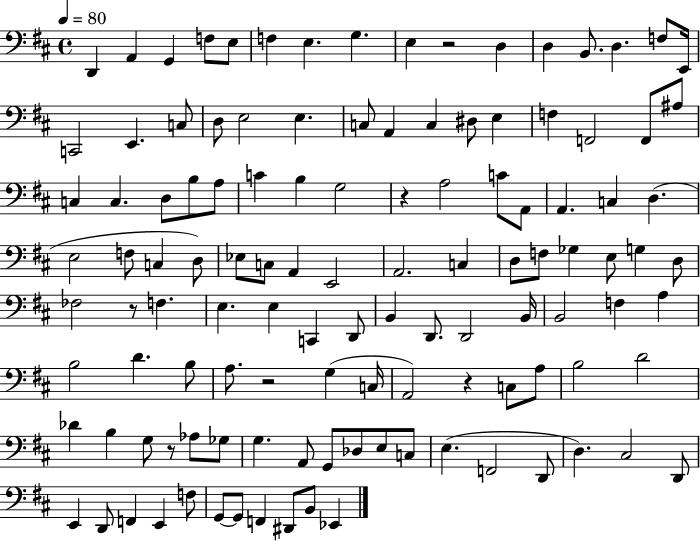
X:1
T:
M:C
L:1/8
Q:1/4=80
K:D clef=bass
D,,2 A,,2 G,,2 =F, E, | =F,2 E,3 G,3 | E,2 z4 D,2 | D,2 B,,3/2 D,3 =F, E,,/2 |
=C,,4 E,,3 =C, | D, E,4 E,3 | =C, A,,2 =C,2 ^D, E,2 | =F,2 =F,,4 =F,, ^A, |
=C,2 =C,3 D, B, A, | =C2 B,2 G,4 | z2 A,4 =C A,, | A,,3 =C,2 (D,3 |
E,4 =F, =C,2 D,) | _E, =C, A,,2 =E,,4 | A,,6 =C,2 | D, =F, _G,2 E, =G,2 D, |
_F,4 z =F,3 | E,3 E,2 =C,,2 D,, | B,,2 D,,3/2 D,,4 B,,/2 | B,,4 =F,2 A,2 |
B,4 D3 B, | A,3/2 z4 (G,2 =C,/2 | A,,4) z2 =C, A, | B,4 D4 |
_D2 B,2 G, z _A, _G, | G,3 A,, G,, _D, E, =C, | (E,3 =F,,4 D,, | D,3) C,4 D,, |
E,,2 D,, =F,,2 E,,2 =F, | G,,- G,, =F,,2 ^D,, B,, _E,,2 |]